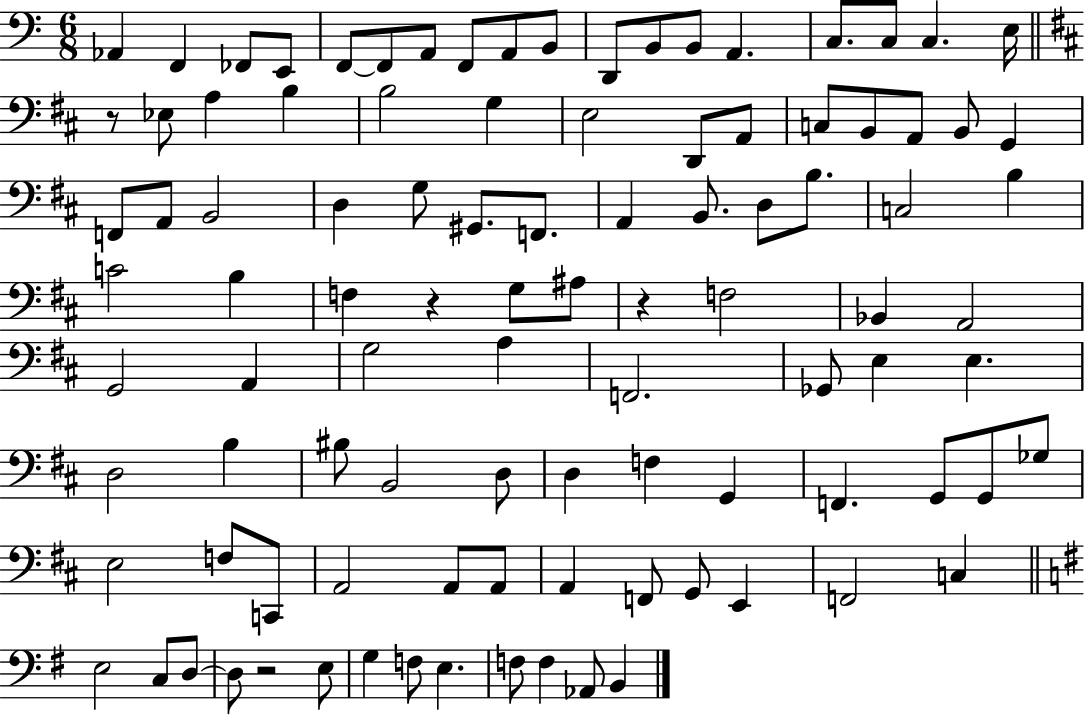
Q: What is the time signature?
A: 6/8